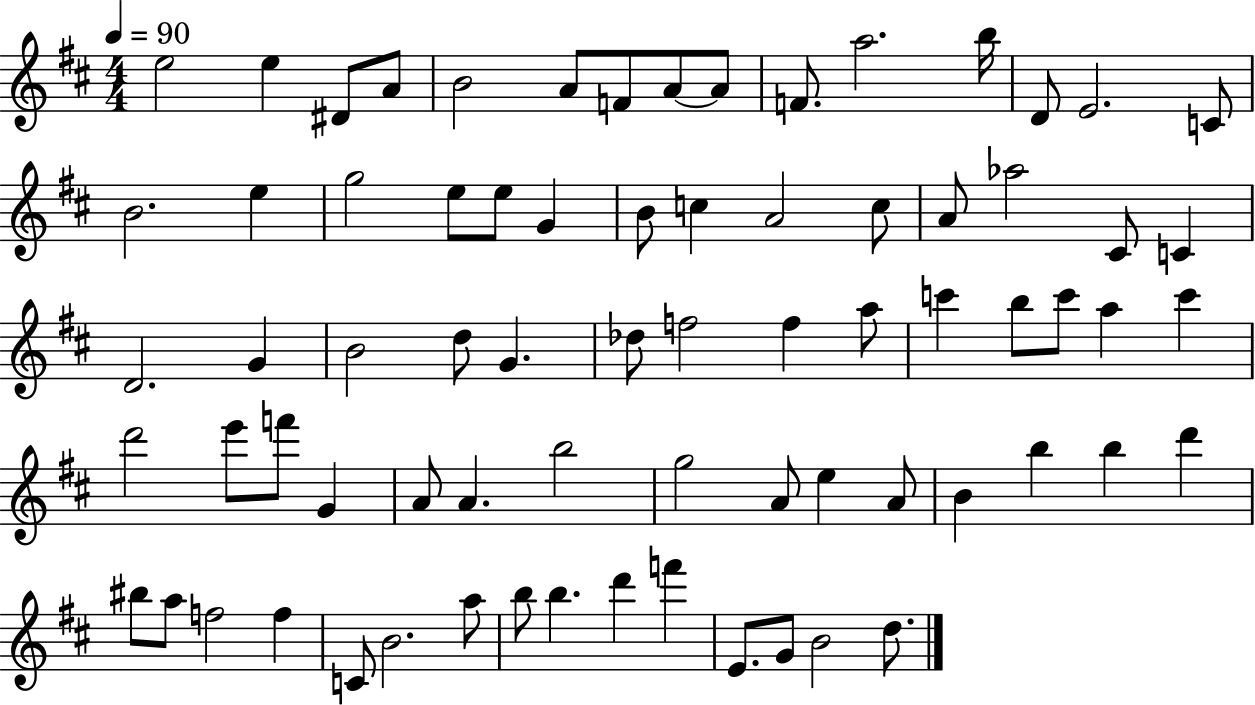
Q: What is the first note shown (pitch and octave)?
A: E5